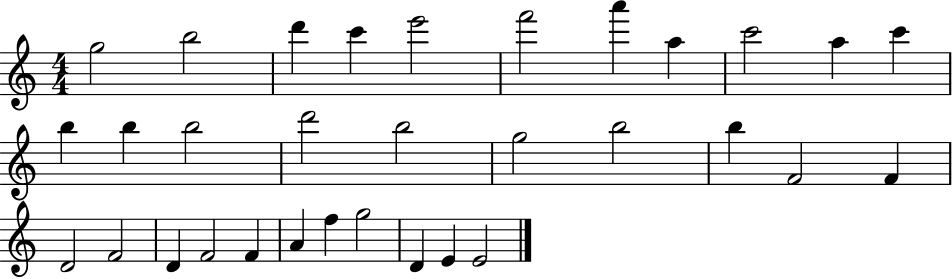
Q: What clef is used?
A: treble